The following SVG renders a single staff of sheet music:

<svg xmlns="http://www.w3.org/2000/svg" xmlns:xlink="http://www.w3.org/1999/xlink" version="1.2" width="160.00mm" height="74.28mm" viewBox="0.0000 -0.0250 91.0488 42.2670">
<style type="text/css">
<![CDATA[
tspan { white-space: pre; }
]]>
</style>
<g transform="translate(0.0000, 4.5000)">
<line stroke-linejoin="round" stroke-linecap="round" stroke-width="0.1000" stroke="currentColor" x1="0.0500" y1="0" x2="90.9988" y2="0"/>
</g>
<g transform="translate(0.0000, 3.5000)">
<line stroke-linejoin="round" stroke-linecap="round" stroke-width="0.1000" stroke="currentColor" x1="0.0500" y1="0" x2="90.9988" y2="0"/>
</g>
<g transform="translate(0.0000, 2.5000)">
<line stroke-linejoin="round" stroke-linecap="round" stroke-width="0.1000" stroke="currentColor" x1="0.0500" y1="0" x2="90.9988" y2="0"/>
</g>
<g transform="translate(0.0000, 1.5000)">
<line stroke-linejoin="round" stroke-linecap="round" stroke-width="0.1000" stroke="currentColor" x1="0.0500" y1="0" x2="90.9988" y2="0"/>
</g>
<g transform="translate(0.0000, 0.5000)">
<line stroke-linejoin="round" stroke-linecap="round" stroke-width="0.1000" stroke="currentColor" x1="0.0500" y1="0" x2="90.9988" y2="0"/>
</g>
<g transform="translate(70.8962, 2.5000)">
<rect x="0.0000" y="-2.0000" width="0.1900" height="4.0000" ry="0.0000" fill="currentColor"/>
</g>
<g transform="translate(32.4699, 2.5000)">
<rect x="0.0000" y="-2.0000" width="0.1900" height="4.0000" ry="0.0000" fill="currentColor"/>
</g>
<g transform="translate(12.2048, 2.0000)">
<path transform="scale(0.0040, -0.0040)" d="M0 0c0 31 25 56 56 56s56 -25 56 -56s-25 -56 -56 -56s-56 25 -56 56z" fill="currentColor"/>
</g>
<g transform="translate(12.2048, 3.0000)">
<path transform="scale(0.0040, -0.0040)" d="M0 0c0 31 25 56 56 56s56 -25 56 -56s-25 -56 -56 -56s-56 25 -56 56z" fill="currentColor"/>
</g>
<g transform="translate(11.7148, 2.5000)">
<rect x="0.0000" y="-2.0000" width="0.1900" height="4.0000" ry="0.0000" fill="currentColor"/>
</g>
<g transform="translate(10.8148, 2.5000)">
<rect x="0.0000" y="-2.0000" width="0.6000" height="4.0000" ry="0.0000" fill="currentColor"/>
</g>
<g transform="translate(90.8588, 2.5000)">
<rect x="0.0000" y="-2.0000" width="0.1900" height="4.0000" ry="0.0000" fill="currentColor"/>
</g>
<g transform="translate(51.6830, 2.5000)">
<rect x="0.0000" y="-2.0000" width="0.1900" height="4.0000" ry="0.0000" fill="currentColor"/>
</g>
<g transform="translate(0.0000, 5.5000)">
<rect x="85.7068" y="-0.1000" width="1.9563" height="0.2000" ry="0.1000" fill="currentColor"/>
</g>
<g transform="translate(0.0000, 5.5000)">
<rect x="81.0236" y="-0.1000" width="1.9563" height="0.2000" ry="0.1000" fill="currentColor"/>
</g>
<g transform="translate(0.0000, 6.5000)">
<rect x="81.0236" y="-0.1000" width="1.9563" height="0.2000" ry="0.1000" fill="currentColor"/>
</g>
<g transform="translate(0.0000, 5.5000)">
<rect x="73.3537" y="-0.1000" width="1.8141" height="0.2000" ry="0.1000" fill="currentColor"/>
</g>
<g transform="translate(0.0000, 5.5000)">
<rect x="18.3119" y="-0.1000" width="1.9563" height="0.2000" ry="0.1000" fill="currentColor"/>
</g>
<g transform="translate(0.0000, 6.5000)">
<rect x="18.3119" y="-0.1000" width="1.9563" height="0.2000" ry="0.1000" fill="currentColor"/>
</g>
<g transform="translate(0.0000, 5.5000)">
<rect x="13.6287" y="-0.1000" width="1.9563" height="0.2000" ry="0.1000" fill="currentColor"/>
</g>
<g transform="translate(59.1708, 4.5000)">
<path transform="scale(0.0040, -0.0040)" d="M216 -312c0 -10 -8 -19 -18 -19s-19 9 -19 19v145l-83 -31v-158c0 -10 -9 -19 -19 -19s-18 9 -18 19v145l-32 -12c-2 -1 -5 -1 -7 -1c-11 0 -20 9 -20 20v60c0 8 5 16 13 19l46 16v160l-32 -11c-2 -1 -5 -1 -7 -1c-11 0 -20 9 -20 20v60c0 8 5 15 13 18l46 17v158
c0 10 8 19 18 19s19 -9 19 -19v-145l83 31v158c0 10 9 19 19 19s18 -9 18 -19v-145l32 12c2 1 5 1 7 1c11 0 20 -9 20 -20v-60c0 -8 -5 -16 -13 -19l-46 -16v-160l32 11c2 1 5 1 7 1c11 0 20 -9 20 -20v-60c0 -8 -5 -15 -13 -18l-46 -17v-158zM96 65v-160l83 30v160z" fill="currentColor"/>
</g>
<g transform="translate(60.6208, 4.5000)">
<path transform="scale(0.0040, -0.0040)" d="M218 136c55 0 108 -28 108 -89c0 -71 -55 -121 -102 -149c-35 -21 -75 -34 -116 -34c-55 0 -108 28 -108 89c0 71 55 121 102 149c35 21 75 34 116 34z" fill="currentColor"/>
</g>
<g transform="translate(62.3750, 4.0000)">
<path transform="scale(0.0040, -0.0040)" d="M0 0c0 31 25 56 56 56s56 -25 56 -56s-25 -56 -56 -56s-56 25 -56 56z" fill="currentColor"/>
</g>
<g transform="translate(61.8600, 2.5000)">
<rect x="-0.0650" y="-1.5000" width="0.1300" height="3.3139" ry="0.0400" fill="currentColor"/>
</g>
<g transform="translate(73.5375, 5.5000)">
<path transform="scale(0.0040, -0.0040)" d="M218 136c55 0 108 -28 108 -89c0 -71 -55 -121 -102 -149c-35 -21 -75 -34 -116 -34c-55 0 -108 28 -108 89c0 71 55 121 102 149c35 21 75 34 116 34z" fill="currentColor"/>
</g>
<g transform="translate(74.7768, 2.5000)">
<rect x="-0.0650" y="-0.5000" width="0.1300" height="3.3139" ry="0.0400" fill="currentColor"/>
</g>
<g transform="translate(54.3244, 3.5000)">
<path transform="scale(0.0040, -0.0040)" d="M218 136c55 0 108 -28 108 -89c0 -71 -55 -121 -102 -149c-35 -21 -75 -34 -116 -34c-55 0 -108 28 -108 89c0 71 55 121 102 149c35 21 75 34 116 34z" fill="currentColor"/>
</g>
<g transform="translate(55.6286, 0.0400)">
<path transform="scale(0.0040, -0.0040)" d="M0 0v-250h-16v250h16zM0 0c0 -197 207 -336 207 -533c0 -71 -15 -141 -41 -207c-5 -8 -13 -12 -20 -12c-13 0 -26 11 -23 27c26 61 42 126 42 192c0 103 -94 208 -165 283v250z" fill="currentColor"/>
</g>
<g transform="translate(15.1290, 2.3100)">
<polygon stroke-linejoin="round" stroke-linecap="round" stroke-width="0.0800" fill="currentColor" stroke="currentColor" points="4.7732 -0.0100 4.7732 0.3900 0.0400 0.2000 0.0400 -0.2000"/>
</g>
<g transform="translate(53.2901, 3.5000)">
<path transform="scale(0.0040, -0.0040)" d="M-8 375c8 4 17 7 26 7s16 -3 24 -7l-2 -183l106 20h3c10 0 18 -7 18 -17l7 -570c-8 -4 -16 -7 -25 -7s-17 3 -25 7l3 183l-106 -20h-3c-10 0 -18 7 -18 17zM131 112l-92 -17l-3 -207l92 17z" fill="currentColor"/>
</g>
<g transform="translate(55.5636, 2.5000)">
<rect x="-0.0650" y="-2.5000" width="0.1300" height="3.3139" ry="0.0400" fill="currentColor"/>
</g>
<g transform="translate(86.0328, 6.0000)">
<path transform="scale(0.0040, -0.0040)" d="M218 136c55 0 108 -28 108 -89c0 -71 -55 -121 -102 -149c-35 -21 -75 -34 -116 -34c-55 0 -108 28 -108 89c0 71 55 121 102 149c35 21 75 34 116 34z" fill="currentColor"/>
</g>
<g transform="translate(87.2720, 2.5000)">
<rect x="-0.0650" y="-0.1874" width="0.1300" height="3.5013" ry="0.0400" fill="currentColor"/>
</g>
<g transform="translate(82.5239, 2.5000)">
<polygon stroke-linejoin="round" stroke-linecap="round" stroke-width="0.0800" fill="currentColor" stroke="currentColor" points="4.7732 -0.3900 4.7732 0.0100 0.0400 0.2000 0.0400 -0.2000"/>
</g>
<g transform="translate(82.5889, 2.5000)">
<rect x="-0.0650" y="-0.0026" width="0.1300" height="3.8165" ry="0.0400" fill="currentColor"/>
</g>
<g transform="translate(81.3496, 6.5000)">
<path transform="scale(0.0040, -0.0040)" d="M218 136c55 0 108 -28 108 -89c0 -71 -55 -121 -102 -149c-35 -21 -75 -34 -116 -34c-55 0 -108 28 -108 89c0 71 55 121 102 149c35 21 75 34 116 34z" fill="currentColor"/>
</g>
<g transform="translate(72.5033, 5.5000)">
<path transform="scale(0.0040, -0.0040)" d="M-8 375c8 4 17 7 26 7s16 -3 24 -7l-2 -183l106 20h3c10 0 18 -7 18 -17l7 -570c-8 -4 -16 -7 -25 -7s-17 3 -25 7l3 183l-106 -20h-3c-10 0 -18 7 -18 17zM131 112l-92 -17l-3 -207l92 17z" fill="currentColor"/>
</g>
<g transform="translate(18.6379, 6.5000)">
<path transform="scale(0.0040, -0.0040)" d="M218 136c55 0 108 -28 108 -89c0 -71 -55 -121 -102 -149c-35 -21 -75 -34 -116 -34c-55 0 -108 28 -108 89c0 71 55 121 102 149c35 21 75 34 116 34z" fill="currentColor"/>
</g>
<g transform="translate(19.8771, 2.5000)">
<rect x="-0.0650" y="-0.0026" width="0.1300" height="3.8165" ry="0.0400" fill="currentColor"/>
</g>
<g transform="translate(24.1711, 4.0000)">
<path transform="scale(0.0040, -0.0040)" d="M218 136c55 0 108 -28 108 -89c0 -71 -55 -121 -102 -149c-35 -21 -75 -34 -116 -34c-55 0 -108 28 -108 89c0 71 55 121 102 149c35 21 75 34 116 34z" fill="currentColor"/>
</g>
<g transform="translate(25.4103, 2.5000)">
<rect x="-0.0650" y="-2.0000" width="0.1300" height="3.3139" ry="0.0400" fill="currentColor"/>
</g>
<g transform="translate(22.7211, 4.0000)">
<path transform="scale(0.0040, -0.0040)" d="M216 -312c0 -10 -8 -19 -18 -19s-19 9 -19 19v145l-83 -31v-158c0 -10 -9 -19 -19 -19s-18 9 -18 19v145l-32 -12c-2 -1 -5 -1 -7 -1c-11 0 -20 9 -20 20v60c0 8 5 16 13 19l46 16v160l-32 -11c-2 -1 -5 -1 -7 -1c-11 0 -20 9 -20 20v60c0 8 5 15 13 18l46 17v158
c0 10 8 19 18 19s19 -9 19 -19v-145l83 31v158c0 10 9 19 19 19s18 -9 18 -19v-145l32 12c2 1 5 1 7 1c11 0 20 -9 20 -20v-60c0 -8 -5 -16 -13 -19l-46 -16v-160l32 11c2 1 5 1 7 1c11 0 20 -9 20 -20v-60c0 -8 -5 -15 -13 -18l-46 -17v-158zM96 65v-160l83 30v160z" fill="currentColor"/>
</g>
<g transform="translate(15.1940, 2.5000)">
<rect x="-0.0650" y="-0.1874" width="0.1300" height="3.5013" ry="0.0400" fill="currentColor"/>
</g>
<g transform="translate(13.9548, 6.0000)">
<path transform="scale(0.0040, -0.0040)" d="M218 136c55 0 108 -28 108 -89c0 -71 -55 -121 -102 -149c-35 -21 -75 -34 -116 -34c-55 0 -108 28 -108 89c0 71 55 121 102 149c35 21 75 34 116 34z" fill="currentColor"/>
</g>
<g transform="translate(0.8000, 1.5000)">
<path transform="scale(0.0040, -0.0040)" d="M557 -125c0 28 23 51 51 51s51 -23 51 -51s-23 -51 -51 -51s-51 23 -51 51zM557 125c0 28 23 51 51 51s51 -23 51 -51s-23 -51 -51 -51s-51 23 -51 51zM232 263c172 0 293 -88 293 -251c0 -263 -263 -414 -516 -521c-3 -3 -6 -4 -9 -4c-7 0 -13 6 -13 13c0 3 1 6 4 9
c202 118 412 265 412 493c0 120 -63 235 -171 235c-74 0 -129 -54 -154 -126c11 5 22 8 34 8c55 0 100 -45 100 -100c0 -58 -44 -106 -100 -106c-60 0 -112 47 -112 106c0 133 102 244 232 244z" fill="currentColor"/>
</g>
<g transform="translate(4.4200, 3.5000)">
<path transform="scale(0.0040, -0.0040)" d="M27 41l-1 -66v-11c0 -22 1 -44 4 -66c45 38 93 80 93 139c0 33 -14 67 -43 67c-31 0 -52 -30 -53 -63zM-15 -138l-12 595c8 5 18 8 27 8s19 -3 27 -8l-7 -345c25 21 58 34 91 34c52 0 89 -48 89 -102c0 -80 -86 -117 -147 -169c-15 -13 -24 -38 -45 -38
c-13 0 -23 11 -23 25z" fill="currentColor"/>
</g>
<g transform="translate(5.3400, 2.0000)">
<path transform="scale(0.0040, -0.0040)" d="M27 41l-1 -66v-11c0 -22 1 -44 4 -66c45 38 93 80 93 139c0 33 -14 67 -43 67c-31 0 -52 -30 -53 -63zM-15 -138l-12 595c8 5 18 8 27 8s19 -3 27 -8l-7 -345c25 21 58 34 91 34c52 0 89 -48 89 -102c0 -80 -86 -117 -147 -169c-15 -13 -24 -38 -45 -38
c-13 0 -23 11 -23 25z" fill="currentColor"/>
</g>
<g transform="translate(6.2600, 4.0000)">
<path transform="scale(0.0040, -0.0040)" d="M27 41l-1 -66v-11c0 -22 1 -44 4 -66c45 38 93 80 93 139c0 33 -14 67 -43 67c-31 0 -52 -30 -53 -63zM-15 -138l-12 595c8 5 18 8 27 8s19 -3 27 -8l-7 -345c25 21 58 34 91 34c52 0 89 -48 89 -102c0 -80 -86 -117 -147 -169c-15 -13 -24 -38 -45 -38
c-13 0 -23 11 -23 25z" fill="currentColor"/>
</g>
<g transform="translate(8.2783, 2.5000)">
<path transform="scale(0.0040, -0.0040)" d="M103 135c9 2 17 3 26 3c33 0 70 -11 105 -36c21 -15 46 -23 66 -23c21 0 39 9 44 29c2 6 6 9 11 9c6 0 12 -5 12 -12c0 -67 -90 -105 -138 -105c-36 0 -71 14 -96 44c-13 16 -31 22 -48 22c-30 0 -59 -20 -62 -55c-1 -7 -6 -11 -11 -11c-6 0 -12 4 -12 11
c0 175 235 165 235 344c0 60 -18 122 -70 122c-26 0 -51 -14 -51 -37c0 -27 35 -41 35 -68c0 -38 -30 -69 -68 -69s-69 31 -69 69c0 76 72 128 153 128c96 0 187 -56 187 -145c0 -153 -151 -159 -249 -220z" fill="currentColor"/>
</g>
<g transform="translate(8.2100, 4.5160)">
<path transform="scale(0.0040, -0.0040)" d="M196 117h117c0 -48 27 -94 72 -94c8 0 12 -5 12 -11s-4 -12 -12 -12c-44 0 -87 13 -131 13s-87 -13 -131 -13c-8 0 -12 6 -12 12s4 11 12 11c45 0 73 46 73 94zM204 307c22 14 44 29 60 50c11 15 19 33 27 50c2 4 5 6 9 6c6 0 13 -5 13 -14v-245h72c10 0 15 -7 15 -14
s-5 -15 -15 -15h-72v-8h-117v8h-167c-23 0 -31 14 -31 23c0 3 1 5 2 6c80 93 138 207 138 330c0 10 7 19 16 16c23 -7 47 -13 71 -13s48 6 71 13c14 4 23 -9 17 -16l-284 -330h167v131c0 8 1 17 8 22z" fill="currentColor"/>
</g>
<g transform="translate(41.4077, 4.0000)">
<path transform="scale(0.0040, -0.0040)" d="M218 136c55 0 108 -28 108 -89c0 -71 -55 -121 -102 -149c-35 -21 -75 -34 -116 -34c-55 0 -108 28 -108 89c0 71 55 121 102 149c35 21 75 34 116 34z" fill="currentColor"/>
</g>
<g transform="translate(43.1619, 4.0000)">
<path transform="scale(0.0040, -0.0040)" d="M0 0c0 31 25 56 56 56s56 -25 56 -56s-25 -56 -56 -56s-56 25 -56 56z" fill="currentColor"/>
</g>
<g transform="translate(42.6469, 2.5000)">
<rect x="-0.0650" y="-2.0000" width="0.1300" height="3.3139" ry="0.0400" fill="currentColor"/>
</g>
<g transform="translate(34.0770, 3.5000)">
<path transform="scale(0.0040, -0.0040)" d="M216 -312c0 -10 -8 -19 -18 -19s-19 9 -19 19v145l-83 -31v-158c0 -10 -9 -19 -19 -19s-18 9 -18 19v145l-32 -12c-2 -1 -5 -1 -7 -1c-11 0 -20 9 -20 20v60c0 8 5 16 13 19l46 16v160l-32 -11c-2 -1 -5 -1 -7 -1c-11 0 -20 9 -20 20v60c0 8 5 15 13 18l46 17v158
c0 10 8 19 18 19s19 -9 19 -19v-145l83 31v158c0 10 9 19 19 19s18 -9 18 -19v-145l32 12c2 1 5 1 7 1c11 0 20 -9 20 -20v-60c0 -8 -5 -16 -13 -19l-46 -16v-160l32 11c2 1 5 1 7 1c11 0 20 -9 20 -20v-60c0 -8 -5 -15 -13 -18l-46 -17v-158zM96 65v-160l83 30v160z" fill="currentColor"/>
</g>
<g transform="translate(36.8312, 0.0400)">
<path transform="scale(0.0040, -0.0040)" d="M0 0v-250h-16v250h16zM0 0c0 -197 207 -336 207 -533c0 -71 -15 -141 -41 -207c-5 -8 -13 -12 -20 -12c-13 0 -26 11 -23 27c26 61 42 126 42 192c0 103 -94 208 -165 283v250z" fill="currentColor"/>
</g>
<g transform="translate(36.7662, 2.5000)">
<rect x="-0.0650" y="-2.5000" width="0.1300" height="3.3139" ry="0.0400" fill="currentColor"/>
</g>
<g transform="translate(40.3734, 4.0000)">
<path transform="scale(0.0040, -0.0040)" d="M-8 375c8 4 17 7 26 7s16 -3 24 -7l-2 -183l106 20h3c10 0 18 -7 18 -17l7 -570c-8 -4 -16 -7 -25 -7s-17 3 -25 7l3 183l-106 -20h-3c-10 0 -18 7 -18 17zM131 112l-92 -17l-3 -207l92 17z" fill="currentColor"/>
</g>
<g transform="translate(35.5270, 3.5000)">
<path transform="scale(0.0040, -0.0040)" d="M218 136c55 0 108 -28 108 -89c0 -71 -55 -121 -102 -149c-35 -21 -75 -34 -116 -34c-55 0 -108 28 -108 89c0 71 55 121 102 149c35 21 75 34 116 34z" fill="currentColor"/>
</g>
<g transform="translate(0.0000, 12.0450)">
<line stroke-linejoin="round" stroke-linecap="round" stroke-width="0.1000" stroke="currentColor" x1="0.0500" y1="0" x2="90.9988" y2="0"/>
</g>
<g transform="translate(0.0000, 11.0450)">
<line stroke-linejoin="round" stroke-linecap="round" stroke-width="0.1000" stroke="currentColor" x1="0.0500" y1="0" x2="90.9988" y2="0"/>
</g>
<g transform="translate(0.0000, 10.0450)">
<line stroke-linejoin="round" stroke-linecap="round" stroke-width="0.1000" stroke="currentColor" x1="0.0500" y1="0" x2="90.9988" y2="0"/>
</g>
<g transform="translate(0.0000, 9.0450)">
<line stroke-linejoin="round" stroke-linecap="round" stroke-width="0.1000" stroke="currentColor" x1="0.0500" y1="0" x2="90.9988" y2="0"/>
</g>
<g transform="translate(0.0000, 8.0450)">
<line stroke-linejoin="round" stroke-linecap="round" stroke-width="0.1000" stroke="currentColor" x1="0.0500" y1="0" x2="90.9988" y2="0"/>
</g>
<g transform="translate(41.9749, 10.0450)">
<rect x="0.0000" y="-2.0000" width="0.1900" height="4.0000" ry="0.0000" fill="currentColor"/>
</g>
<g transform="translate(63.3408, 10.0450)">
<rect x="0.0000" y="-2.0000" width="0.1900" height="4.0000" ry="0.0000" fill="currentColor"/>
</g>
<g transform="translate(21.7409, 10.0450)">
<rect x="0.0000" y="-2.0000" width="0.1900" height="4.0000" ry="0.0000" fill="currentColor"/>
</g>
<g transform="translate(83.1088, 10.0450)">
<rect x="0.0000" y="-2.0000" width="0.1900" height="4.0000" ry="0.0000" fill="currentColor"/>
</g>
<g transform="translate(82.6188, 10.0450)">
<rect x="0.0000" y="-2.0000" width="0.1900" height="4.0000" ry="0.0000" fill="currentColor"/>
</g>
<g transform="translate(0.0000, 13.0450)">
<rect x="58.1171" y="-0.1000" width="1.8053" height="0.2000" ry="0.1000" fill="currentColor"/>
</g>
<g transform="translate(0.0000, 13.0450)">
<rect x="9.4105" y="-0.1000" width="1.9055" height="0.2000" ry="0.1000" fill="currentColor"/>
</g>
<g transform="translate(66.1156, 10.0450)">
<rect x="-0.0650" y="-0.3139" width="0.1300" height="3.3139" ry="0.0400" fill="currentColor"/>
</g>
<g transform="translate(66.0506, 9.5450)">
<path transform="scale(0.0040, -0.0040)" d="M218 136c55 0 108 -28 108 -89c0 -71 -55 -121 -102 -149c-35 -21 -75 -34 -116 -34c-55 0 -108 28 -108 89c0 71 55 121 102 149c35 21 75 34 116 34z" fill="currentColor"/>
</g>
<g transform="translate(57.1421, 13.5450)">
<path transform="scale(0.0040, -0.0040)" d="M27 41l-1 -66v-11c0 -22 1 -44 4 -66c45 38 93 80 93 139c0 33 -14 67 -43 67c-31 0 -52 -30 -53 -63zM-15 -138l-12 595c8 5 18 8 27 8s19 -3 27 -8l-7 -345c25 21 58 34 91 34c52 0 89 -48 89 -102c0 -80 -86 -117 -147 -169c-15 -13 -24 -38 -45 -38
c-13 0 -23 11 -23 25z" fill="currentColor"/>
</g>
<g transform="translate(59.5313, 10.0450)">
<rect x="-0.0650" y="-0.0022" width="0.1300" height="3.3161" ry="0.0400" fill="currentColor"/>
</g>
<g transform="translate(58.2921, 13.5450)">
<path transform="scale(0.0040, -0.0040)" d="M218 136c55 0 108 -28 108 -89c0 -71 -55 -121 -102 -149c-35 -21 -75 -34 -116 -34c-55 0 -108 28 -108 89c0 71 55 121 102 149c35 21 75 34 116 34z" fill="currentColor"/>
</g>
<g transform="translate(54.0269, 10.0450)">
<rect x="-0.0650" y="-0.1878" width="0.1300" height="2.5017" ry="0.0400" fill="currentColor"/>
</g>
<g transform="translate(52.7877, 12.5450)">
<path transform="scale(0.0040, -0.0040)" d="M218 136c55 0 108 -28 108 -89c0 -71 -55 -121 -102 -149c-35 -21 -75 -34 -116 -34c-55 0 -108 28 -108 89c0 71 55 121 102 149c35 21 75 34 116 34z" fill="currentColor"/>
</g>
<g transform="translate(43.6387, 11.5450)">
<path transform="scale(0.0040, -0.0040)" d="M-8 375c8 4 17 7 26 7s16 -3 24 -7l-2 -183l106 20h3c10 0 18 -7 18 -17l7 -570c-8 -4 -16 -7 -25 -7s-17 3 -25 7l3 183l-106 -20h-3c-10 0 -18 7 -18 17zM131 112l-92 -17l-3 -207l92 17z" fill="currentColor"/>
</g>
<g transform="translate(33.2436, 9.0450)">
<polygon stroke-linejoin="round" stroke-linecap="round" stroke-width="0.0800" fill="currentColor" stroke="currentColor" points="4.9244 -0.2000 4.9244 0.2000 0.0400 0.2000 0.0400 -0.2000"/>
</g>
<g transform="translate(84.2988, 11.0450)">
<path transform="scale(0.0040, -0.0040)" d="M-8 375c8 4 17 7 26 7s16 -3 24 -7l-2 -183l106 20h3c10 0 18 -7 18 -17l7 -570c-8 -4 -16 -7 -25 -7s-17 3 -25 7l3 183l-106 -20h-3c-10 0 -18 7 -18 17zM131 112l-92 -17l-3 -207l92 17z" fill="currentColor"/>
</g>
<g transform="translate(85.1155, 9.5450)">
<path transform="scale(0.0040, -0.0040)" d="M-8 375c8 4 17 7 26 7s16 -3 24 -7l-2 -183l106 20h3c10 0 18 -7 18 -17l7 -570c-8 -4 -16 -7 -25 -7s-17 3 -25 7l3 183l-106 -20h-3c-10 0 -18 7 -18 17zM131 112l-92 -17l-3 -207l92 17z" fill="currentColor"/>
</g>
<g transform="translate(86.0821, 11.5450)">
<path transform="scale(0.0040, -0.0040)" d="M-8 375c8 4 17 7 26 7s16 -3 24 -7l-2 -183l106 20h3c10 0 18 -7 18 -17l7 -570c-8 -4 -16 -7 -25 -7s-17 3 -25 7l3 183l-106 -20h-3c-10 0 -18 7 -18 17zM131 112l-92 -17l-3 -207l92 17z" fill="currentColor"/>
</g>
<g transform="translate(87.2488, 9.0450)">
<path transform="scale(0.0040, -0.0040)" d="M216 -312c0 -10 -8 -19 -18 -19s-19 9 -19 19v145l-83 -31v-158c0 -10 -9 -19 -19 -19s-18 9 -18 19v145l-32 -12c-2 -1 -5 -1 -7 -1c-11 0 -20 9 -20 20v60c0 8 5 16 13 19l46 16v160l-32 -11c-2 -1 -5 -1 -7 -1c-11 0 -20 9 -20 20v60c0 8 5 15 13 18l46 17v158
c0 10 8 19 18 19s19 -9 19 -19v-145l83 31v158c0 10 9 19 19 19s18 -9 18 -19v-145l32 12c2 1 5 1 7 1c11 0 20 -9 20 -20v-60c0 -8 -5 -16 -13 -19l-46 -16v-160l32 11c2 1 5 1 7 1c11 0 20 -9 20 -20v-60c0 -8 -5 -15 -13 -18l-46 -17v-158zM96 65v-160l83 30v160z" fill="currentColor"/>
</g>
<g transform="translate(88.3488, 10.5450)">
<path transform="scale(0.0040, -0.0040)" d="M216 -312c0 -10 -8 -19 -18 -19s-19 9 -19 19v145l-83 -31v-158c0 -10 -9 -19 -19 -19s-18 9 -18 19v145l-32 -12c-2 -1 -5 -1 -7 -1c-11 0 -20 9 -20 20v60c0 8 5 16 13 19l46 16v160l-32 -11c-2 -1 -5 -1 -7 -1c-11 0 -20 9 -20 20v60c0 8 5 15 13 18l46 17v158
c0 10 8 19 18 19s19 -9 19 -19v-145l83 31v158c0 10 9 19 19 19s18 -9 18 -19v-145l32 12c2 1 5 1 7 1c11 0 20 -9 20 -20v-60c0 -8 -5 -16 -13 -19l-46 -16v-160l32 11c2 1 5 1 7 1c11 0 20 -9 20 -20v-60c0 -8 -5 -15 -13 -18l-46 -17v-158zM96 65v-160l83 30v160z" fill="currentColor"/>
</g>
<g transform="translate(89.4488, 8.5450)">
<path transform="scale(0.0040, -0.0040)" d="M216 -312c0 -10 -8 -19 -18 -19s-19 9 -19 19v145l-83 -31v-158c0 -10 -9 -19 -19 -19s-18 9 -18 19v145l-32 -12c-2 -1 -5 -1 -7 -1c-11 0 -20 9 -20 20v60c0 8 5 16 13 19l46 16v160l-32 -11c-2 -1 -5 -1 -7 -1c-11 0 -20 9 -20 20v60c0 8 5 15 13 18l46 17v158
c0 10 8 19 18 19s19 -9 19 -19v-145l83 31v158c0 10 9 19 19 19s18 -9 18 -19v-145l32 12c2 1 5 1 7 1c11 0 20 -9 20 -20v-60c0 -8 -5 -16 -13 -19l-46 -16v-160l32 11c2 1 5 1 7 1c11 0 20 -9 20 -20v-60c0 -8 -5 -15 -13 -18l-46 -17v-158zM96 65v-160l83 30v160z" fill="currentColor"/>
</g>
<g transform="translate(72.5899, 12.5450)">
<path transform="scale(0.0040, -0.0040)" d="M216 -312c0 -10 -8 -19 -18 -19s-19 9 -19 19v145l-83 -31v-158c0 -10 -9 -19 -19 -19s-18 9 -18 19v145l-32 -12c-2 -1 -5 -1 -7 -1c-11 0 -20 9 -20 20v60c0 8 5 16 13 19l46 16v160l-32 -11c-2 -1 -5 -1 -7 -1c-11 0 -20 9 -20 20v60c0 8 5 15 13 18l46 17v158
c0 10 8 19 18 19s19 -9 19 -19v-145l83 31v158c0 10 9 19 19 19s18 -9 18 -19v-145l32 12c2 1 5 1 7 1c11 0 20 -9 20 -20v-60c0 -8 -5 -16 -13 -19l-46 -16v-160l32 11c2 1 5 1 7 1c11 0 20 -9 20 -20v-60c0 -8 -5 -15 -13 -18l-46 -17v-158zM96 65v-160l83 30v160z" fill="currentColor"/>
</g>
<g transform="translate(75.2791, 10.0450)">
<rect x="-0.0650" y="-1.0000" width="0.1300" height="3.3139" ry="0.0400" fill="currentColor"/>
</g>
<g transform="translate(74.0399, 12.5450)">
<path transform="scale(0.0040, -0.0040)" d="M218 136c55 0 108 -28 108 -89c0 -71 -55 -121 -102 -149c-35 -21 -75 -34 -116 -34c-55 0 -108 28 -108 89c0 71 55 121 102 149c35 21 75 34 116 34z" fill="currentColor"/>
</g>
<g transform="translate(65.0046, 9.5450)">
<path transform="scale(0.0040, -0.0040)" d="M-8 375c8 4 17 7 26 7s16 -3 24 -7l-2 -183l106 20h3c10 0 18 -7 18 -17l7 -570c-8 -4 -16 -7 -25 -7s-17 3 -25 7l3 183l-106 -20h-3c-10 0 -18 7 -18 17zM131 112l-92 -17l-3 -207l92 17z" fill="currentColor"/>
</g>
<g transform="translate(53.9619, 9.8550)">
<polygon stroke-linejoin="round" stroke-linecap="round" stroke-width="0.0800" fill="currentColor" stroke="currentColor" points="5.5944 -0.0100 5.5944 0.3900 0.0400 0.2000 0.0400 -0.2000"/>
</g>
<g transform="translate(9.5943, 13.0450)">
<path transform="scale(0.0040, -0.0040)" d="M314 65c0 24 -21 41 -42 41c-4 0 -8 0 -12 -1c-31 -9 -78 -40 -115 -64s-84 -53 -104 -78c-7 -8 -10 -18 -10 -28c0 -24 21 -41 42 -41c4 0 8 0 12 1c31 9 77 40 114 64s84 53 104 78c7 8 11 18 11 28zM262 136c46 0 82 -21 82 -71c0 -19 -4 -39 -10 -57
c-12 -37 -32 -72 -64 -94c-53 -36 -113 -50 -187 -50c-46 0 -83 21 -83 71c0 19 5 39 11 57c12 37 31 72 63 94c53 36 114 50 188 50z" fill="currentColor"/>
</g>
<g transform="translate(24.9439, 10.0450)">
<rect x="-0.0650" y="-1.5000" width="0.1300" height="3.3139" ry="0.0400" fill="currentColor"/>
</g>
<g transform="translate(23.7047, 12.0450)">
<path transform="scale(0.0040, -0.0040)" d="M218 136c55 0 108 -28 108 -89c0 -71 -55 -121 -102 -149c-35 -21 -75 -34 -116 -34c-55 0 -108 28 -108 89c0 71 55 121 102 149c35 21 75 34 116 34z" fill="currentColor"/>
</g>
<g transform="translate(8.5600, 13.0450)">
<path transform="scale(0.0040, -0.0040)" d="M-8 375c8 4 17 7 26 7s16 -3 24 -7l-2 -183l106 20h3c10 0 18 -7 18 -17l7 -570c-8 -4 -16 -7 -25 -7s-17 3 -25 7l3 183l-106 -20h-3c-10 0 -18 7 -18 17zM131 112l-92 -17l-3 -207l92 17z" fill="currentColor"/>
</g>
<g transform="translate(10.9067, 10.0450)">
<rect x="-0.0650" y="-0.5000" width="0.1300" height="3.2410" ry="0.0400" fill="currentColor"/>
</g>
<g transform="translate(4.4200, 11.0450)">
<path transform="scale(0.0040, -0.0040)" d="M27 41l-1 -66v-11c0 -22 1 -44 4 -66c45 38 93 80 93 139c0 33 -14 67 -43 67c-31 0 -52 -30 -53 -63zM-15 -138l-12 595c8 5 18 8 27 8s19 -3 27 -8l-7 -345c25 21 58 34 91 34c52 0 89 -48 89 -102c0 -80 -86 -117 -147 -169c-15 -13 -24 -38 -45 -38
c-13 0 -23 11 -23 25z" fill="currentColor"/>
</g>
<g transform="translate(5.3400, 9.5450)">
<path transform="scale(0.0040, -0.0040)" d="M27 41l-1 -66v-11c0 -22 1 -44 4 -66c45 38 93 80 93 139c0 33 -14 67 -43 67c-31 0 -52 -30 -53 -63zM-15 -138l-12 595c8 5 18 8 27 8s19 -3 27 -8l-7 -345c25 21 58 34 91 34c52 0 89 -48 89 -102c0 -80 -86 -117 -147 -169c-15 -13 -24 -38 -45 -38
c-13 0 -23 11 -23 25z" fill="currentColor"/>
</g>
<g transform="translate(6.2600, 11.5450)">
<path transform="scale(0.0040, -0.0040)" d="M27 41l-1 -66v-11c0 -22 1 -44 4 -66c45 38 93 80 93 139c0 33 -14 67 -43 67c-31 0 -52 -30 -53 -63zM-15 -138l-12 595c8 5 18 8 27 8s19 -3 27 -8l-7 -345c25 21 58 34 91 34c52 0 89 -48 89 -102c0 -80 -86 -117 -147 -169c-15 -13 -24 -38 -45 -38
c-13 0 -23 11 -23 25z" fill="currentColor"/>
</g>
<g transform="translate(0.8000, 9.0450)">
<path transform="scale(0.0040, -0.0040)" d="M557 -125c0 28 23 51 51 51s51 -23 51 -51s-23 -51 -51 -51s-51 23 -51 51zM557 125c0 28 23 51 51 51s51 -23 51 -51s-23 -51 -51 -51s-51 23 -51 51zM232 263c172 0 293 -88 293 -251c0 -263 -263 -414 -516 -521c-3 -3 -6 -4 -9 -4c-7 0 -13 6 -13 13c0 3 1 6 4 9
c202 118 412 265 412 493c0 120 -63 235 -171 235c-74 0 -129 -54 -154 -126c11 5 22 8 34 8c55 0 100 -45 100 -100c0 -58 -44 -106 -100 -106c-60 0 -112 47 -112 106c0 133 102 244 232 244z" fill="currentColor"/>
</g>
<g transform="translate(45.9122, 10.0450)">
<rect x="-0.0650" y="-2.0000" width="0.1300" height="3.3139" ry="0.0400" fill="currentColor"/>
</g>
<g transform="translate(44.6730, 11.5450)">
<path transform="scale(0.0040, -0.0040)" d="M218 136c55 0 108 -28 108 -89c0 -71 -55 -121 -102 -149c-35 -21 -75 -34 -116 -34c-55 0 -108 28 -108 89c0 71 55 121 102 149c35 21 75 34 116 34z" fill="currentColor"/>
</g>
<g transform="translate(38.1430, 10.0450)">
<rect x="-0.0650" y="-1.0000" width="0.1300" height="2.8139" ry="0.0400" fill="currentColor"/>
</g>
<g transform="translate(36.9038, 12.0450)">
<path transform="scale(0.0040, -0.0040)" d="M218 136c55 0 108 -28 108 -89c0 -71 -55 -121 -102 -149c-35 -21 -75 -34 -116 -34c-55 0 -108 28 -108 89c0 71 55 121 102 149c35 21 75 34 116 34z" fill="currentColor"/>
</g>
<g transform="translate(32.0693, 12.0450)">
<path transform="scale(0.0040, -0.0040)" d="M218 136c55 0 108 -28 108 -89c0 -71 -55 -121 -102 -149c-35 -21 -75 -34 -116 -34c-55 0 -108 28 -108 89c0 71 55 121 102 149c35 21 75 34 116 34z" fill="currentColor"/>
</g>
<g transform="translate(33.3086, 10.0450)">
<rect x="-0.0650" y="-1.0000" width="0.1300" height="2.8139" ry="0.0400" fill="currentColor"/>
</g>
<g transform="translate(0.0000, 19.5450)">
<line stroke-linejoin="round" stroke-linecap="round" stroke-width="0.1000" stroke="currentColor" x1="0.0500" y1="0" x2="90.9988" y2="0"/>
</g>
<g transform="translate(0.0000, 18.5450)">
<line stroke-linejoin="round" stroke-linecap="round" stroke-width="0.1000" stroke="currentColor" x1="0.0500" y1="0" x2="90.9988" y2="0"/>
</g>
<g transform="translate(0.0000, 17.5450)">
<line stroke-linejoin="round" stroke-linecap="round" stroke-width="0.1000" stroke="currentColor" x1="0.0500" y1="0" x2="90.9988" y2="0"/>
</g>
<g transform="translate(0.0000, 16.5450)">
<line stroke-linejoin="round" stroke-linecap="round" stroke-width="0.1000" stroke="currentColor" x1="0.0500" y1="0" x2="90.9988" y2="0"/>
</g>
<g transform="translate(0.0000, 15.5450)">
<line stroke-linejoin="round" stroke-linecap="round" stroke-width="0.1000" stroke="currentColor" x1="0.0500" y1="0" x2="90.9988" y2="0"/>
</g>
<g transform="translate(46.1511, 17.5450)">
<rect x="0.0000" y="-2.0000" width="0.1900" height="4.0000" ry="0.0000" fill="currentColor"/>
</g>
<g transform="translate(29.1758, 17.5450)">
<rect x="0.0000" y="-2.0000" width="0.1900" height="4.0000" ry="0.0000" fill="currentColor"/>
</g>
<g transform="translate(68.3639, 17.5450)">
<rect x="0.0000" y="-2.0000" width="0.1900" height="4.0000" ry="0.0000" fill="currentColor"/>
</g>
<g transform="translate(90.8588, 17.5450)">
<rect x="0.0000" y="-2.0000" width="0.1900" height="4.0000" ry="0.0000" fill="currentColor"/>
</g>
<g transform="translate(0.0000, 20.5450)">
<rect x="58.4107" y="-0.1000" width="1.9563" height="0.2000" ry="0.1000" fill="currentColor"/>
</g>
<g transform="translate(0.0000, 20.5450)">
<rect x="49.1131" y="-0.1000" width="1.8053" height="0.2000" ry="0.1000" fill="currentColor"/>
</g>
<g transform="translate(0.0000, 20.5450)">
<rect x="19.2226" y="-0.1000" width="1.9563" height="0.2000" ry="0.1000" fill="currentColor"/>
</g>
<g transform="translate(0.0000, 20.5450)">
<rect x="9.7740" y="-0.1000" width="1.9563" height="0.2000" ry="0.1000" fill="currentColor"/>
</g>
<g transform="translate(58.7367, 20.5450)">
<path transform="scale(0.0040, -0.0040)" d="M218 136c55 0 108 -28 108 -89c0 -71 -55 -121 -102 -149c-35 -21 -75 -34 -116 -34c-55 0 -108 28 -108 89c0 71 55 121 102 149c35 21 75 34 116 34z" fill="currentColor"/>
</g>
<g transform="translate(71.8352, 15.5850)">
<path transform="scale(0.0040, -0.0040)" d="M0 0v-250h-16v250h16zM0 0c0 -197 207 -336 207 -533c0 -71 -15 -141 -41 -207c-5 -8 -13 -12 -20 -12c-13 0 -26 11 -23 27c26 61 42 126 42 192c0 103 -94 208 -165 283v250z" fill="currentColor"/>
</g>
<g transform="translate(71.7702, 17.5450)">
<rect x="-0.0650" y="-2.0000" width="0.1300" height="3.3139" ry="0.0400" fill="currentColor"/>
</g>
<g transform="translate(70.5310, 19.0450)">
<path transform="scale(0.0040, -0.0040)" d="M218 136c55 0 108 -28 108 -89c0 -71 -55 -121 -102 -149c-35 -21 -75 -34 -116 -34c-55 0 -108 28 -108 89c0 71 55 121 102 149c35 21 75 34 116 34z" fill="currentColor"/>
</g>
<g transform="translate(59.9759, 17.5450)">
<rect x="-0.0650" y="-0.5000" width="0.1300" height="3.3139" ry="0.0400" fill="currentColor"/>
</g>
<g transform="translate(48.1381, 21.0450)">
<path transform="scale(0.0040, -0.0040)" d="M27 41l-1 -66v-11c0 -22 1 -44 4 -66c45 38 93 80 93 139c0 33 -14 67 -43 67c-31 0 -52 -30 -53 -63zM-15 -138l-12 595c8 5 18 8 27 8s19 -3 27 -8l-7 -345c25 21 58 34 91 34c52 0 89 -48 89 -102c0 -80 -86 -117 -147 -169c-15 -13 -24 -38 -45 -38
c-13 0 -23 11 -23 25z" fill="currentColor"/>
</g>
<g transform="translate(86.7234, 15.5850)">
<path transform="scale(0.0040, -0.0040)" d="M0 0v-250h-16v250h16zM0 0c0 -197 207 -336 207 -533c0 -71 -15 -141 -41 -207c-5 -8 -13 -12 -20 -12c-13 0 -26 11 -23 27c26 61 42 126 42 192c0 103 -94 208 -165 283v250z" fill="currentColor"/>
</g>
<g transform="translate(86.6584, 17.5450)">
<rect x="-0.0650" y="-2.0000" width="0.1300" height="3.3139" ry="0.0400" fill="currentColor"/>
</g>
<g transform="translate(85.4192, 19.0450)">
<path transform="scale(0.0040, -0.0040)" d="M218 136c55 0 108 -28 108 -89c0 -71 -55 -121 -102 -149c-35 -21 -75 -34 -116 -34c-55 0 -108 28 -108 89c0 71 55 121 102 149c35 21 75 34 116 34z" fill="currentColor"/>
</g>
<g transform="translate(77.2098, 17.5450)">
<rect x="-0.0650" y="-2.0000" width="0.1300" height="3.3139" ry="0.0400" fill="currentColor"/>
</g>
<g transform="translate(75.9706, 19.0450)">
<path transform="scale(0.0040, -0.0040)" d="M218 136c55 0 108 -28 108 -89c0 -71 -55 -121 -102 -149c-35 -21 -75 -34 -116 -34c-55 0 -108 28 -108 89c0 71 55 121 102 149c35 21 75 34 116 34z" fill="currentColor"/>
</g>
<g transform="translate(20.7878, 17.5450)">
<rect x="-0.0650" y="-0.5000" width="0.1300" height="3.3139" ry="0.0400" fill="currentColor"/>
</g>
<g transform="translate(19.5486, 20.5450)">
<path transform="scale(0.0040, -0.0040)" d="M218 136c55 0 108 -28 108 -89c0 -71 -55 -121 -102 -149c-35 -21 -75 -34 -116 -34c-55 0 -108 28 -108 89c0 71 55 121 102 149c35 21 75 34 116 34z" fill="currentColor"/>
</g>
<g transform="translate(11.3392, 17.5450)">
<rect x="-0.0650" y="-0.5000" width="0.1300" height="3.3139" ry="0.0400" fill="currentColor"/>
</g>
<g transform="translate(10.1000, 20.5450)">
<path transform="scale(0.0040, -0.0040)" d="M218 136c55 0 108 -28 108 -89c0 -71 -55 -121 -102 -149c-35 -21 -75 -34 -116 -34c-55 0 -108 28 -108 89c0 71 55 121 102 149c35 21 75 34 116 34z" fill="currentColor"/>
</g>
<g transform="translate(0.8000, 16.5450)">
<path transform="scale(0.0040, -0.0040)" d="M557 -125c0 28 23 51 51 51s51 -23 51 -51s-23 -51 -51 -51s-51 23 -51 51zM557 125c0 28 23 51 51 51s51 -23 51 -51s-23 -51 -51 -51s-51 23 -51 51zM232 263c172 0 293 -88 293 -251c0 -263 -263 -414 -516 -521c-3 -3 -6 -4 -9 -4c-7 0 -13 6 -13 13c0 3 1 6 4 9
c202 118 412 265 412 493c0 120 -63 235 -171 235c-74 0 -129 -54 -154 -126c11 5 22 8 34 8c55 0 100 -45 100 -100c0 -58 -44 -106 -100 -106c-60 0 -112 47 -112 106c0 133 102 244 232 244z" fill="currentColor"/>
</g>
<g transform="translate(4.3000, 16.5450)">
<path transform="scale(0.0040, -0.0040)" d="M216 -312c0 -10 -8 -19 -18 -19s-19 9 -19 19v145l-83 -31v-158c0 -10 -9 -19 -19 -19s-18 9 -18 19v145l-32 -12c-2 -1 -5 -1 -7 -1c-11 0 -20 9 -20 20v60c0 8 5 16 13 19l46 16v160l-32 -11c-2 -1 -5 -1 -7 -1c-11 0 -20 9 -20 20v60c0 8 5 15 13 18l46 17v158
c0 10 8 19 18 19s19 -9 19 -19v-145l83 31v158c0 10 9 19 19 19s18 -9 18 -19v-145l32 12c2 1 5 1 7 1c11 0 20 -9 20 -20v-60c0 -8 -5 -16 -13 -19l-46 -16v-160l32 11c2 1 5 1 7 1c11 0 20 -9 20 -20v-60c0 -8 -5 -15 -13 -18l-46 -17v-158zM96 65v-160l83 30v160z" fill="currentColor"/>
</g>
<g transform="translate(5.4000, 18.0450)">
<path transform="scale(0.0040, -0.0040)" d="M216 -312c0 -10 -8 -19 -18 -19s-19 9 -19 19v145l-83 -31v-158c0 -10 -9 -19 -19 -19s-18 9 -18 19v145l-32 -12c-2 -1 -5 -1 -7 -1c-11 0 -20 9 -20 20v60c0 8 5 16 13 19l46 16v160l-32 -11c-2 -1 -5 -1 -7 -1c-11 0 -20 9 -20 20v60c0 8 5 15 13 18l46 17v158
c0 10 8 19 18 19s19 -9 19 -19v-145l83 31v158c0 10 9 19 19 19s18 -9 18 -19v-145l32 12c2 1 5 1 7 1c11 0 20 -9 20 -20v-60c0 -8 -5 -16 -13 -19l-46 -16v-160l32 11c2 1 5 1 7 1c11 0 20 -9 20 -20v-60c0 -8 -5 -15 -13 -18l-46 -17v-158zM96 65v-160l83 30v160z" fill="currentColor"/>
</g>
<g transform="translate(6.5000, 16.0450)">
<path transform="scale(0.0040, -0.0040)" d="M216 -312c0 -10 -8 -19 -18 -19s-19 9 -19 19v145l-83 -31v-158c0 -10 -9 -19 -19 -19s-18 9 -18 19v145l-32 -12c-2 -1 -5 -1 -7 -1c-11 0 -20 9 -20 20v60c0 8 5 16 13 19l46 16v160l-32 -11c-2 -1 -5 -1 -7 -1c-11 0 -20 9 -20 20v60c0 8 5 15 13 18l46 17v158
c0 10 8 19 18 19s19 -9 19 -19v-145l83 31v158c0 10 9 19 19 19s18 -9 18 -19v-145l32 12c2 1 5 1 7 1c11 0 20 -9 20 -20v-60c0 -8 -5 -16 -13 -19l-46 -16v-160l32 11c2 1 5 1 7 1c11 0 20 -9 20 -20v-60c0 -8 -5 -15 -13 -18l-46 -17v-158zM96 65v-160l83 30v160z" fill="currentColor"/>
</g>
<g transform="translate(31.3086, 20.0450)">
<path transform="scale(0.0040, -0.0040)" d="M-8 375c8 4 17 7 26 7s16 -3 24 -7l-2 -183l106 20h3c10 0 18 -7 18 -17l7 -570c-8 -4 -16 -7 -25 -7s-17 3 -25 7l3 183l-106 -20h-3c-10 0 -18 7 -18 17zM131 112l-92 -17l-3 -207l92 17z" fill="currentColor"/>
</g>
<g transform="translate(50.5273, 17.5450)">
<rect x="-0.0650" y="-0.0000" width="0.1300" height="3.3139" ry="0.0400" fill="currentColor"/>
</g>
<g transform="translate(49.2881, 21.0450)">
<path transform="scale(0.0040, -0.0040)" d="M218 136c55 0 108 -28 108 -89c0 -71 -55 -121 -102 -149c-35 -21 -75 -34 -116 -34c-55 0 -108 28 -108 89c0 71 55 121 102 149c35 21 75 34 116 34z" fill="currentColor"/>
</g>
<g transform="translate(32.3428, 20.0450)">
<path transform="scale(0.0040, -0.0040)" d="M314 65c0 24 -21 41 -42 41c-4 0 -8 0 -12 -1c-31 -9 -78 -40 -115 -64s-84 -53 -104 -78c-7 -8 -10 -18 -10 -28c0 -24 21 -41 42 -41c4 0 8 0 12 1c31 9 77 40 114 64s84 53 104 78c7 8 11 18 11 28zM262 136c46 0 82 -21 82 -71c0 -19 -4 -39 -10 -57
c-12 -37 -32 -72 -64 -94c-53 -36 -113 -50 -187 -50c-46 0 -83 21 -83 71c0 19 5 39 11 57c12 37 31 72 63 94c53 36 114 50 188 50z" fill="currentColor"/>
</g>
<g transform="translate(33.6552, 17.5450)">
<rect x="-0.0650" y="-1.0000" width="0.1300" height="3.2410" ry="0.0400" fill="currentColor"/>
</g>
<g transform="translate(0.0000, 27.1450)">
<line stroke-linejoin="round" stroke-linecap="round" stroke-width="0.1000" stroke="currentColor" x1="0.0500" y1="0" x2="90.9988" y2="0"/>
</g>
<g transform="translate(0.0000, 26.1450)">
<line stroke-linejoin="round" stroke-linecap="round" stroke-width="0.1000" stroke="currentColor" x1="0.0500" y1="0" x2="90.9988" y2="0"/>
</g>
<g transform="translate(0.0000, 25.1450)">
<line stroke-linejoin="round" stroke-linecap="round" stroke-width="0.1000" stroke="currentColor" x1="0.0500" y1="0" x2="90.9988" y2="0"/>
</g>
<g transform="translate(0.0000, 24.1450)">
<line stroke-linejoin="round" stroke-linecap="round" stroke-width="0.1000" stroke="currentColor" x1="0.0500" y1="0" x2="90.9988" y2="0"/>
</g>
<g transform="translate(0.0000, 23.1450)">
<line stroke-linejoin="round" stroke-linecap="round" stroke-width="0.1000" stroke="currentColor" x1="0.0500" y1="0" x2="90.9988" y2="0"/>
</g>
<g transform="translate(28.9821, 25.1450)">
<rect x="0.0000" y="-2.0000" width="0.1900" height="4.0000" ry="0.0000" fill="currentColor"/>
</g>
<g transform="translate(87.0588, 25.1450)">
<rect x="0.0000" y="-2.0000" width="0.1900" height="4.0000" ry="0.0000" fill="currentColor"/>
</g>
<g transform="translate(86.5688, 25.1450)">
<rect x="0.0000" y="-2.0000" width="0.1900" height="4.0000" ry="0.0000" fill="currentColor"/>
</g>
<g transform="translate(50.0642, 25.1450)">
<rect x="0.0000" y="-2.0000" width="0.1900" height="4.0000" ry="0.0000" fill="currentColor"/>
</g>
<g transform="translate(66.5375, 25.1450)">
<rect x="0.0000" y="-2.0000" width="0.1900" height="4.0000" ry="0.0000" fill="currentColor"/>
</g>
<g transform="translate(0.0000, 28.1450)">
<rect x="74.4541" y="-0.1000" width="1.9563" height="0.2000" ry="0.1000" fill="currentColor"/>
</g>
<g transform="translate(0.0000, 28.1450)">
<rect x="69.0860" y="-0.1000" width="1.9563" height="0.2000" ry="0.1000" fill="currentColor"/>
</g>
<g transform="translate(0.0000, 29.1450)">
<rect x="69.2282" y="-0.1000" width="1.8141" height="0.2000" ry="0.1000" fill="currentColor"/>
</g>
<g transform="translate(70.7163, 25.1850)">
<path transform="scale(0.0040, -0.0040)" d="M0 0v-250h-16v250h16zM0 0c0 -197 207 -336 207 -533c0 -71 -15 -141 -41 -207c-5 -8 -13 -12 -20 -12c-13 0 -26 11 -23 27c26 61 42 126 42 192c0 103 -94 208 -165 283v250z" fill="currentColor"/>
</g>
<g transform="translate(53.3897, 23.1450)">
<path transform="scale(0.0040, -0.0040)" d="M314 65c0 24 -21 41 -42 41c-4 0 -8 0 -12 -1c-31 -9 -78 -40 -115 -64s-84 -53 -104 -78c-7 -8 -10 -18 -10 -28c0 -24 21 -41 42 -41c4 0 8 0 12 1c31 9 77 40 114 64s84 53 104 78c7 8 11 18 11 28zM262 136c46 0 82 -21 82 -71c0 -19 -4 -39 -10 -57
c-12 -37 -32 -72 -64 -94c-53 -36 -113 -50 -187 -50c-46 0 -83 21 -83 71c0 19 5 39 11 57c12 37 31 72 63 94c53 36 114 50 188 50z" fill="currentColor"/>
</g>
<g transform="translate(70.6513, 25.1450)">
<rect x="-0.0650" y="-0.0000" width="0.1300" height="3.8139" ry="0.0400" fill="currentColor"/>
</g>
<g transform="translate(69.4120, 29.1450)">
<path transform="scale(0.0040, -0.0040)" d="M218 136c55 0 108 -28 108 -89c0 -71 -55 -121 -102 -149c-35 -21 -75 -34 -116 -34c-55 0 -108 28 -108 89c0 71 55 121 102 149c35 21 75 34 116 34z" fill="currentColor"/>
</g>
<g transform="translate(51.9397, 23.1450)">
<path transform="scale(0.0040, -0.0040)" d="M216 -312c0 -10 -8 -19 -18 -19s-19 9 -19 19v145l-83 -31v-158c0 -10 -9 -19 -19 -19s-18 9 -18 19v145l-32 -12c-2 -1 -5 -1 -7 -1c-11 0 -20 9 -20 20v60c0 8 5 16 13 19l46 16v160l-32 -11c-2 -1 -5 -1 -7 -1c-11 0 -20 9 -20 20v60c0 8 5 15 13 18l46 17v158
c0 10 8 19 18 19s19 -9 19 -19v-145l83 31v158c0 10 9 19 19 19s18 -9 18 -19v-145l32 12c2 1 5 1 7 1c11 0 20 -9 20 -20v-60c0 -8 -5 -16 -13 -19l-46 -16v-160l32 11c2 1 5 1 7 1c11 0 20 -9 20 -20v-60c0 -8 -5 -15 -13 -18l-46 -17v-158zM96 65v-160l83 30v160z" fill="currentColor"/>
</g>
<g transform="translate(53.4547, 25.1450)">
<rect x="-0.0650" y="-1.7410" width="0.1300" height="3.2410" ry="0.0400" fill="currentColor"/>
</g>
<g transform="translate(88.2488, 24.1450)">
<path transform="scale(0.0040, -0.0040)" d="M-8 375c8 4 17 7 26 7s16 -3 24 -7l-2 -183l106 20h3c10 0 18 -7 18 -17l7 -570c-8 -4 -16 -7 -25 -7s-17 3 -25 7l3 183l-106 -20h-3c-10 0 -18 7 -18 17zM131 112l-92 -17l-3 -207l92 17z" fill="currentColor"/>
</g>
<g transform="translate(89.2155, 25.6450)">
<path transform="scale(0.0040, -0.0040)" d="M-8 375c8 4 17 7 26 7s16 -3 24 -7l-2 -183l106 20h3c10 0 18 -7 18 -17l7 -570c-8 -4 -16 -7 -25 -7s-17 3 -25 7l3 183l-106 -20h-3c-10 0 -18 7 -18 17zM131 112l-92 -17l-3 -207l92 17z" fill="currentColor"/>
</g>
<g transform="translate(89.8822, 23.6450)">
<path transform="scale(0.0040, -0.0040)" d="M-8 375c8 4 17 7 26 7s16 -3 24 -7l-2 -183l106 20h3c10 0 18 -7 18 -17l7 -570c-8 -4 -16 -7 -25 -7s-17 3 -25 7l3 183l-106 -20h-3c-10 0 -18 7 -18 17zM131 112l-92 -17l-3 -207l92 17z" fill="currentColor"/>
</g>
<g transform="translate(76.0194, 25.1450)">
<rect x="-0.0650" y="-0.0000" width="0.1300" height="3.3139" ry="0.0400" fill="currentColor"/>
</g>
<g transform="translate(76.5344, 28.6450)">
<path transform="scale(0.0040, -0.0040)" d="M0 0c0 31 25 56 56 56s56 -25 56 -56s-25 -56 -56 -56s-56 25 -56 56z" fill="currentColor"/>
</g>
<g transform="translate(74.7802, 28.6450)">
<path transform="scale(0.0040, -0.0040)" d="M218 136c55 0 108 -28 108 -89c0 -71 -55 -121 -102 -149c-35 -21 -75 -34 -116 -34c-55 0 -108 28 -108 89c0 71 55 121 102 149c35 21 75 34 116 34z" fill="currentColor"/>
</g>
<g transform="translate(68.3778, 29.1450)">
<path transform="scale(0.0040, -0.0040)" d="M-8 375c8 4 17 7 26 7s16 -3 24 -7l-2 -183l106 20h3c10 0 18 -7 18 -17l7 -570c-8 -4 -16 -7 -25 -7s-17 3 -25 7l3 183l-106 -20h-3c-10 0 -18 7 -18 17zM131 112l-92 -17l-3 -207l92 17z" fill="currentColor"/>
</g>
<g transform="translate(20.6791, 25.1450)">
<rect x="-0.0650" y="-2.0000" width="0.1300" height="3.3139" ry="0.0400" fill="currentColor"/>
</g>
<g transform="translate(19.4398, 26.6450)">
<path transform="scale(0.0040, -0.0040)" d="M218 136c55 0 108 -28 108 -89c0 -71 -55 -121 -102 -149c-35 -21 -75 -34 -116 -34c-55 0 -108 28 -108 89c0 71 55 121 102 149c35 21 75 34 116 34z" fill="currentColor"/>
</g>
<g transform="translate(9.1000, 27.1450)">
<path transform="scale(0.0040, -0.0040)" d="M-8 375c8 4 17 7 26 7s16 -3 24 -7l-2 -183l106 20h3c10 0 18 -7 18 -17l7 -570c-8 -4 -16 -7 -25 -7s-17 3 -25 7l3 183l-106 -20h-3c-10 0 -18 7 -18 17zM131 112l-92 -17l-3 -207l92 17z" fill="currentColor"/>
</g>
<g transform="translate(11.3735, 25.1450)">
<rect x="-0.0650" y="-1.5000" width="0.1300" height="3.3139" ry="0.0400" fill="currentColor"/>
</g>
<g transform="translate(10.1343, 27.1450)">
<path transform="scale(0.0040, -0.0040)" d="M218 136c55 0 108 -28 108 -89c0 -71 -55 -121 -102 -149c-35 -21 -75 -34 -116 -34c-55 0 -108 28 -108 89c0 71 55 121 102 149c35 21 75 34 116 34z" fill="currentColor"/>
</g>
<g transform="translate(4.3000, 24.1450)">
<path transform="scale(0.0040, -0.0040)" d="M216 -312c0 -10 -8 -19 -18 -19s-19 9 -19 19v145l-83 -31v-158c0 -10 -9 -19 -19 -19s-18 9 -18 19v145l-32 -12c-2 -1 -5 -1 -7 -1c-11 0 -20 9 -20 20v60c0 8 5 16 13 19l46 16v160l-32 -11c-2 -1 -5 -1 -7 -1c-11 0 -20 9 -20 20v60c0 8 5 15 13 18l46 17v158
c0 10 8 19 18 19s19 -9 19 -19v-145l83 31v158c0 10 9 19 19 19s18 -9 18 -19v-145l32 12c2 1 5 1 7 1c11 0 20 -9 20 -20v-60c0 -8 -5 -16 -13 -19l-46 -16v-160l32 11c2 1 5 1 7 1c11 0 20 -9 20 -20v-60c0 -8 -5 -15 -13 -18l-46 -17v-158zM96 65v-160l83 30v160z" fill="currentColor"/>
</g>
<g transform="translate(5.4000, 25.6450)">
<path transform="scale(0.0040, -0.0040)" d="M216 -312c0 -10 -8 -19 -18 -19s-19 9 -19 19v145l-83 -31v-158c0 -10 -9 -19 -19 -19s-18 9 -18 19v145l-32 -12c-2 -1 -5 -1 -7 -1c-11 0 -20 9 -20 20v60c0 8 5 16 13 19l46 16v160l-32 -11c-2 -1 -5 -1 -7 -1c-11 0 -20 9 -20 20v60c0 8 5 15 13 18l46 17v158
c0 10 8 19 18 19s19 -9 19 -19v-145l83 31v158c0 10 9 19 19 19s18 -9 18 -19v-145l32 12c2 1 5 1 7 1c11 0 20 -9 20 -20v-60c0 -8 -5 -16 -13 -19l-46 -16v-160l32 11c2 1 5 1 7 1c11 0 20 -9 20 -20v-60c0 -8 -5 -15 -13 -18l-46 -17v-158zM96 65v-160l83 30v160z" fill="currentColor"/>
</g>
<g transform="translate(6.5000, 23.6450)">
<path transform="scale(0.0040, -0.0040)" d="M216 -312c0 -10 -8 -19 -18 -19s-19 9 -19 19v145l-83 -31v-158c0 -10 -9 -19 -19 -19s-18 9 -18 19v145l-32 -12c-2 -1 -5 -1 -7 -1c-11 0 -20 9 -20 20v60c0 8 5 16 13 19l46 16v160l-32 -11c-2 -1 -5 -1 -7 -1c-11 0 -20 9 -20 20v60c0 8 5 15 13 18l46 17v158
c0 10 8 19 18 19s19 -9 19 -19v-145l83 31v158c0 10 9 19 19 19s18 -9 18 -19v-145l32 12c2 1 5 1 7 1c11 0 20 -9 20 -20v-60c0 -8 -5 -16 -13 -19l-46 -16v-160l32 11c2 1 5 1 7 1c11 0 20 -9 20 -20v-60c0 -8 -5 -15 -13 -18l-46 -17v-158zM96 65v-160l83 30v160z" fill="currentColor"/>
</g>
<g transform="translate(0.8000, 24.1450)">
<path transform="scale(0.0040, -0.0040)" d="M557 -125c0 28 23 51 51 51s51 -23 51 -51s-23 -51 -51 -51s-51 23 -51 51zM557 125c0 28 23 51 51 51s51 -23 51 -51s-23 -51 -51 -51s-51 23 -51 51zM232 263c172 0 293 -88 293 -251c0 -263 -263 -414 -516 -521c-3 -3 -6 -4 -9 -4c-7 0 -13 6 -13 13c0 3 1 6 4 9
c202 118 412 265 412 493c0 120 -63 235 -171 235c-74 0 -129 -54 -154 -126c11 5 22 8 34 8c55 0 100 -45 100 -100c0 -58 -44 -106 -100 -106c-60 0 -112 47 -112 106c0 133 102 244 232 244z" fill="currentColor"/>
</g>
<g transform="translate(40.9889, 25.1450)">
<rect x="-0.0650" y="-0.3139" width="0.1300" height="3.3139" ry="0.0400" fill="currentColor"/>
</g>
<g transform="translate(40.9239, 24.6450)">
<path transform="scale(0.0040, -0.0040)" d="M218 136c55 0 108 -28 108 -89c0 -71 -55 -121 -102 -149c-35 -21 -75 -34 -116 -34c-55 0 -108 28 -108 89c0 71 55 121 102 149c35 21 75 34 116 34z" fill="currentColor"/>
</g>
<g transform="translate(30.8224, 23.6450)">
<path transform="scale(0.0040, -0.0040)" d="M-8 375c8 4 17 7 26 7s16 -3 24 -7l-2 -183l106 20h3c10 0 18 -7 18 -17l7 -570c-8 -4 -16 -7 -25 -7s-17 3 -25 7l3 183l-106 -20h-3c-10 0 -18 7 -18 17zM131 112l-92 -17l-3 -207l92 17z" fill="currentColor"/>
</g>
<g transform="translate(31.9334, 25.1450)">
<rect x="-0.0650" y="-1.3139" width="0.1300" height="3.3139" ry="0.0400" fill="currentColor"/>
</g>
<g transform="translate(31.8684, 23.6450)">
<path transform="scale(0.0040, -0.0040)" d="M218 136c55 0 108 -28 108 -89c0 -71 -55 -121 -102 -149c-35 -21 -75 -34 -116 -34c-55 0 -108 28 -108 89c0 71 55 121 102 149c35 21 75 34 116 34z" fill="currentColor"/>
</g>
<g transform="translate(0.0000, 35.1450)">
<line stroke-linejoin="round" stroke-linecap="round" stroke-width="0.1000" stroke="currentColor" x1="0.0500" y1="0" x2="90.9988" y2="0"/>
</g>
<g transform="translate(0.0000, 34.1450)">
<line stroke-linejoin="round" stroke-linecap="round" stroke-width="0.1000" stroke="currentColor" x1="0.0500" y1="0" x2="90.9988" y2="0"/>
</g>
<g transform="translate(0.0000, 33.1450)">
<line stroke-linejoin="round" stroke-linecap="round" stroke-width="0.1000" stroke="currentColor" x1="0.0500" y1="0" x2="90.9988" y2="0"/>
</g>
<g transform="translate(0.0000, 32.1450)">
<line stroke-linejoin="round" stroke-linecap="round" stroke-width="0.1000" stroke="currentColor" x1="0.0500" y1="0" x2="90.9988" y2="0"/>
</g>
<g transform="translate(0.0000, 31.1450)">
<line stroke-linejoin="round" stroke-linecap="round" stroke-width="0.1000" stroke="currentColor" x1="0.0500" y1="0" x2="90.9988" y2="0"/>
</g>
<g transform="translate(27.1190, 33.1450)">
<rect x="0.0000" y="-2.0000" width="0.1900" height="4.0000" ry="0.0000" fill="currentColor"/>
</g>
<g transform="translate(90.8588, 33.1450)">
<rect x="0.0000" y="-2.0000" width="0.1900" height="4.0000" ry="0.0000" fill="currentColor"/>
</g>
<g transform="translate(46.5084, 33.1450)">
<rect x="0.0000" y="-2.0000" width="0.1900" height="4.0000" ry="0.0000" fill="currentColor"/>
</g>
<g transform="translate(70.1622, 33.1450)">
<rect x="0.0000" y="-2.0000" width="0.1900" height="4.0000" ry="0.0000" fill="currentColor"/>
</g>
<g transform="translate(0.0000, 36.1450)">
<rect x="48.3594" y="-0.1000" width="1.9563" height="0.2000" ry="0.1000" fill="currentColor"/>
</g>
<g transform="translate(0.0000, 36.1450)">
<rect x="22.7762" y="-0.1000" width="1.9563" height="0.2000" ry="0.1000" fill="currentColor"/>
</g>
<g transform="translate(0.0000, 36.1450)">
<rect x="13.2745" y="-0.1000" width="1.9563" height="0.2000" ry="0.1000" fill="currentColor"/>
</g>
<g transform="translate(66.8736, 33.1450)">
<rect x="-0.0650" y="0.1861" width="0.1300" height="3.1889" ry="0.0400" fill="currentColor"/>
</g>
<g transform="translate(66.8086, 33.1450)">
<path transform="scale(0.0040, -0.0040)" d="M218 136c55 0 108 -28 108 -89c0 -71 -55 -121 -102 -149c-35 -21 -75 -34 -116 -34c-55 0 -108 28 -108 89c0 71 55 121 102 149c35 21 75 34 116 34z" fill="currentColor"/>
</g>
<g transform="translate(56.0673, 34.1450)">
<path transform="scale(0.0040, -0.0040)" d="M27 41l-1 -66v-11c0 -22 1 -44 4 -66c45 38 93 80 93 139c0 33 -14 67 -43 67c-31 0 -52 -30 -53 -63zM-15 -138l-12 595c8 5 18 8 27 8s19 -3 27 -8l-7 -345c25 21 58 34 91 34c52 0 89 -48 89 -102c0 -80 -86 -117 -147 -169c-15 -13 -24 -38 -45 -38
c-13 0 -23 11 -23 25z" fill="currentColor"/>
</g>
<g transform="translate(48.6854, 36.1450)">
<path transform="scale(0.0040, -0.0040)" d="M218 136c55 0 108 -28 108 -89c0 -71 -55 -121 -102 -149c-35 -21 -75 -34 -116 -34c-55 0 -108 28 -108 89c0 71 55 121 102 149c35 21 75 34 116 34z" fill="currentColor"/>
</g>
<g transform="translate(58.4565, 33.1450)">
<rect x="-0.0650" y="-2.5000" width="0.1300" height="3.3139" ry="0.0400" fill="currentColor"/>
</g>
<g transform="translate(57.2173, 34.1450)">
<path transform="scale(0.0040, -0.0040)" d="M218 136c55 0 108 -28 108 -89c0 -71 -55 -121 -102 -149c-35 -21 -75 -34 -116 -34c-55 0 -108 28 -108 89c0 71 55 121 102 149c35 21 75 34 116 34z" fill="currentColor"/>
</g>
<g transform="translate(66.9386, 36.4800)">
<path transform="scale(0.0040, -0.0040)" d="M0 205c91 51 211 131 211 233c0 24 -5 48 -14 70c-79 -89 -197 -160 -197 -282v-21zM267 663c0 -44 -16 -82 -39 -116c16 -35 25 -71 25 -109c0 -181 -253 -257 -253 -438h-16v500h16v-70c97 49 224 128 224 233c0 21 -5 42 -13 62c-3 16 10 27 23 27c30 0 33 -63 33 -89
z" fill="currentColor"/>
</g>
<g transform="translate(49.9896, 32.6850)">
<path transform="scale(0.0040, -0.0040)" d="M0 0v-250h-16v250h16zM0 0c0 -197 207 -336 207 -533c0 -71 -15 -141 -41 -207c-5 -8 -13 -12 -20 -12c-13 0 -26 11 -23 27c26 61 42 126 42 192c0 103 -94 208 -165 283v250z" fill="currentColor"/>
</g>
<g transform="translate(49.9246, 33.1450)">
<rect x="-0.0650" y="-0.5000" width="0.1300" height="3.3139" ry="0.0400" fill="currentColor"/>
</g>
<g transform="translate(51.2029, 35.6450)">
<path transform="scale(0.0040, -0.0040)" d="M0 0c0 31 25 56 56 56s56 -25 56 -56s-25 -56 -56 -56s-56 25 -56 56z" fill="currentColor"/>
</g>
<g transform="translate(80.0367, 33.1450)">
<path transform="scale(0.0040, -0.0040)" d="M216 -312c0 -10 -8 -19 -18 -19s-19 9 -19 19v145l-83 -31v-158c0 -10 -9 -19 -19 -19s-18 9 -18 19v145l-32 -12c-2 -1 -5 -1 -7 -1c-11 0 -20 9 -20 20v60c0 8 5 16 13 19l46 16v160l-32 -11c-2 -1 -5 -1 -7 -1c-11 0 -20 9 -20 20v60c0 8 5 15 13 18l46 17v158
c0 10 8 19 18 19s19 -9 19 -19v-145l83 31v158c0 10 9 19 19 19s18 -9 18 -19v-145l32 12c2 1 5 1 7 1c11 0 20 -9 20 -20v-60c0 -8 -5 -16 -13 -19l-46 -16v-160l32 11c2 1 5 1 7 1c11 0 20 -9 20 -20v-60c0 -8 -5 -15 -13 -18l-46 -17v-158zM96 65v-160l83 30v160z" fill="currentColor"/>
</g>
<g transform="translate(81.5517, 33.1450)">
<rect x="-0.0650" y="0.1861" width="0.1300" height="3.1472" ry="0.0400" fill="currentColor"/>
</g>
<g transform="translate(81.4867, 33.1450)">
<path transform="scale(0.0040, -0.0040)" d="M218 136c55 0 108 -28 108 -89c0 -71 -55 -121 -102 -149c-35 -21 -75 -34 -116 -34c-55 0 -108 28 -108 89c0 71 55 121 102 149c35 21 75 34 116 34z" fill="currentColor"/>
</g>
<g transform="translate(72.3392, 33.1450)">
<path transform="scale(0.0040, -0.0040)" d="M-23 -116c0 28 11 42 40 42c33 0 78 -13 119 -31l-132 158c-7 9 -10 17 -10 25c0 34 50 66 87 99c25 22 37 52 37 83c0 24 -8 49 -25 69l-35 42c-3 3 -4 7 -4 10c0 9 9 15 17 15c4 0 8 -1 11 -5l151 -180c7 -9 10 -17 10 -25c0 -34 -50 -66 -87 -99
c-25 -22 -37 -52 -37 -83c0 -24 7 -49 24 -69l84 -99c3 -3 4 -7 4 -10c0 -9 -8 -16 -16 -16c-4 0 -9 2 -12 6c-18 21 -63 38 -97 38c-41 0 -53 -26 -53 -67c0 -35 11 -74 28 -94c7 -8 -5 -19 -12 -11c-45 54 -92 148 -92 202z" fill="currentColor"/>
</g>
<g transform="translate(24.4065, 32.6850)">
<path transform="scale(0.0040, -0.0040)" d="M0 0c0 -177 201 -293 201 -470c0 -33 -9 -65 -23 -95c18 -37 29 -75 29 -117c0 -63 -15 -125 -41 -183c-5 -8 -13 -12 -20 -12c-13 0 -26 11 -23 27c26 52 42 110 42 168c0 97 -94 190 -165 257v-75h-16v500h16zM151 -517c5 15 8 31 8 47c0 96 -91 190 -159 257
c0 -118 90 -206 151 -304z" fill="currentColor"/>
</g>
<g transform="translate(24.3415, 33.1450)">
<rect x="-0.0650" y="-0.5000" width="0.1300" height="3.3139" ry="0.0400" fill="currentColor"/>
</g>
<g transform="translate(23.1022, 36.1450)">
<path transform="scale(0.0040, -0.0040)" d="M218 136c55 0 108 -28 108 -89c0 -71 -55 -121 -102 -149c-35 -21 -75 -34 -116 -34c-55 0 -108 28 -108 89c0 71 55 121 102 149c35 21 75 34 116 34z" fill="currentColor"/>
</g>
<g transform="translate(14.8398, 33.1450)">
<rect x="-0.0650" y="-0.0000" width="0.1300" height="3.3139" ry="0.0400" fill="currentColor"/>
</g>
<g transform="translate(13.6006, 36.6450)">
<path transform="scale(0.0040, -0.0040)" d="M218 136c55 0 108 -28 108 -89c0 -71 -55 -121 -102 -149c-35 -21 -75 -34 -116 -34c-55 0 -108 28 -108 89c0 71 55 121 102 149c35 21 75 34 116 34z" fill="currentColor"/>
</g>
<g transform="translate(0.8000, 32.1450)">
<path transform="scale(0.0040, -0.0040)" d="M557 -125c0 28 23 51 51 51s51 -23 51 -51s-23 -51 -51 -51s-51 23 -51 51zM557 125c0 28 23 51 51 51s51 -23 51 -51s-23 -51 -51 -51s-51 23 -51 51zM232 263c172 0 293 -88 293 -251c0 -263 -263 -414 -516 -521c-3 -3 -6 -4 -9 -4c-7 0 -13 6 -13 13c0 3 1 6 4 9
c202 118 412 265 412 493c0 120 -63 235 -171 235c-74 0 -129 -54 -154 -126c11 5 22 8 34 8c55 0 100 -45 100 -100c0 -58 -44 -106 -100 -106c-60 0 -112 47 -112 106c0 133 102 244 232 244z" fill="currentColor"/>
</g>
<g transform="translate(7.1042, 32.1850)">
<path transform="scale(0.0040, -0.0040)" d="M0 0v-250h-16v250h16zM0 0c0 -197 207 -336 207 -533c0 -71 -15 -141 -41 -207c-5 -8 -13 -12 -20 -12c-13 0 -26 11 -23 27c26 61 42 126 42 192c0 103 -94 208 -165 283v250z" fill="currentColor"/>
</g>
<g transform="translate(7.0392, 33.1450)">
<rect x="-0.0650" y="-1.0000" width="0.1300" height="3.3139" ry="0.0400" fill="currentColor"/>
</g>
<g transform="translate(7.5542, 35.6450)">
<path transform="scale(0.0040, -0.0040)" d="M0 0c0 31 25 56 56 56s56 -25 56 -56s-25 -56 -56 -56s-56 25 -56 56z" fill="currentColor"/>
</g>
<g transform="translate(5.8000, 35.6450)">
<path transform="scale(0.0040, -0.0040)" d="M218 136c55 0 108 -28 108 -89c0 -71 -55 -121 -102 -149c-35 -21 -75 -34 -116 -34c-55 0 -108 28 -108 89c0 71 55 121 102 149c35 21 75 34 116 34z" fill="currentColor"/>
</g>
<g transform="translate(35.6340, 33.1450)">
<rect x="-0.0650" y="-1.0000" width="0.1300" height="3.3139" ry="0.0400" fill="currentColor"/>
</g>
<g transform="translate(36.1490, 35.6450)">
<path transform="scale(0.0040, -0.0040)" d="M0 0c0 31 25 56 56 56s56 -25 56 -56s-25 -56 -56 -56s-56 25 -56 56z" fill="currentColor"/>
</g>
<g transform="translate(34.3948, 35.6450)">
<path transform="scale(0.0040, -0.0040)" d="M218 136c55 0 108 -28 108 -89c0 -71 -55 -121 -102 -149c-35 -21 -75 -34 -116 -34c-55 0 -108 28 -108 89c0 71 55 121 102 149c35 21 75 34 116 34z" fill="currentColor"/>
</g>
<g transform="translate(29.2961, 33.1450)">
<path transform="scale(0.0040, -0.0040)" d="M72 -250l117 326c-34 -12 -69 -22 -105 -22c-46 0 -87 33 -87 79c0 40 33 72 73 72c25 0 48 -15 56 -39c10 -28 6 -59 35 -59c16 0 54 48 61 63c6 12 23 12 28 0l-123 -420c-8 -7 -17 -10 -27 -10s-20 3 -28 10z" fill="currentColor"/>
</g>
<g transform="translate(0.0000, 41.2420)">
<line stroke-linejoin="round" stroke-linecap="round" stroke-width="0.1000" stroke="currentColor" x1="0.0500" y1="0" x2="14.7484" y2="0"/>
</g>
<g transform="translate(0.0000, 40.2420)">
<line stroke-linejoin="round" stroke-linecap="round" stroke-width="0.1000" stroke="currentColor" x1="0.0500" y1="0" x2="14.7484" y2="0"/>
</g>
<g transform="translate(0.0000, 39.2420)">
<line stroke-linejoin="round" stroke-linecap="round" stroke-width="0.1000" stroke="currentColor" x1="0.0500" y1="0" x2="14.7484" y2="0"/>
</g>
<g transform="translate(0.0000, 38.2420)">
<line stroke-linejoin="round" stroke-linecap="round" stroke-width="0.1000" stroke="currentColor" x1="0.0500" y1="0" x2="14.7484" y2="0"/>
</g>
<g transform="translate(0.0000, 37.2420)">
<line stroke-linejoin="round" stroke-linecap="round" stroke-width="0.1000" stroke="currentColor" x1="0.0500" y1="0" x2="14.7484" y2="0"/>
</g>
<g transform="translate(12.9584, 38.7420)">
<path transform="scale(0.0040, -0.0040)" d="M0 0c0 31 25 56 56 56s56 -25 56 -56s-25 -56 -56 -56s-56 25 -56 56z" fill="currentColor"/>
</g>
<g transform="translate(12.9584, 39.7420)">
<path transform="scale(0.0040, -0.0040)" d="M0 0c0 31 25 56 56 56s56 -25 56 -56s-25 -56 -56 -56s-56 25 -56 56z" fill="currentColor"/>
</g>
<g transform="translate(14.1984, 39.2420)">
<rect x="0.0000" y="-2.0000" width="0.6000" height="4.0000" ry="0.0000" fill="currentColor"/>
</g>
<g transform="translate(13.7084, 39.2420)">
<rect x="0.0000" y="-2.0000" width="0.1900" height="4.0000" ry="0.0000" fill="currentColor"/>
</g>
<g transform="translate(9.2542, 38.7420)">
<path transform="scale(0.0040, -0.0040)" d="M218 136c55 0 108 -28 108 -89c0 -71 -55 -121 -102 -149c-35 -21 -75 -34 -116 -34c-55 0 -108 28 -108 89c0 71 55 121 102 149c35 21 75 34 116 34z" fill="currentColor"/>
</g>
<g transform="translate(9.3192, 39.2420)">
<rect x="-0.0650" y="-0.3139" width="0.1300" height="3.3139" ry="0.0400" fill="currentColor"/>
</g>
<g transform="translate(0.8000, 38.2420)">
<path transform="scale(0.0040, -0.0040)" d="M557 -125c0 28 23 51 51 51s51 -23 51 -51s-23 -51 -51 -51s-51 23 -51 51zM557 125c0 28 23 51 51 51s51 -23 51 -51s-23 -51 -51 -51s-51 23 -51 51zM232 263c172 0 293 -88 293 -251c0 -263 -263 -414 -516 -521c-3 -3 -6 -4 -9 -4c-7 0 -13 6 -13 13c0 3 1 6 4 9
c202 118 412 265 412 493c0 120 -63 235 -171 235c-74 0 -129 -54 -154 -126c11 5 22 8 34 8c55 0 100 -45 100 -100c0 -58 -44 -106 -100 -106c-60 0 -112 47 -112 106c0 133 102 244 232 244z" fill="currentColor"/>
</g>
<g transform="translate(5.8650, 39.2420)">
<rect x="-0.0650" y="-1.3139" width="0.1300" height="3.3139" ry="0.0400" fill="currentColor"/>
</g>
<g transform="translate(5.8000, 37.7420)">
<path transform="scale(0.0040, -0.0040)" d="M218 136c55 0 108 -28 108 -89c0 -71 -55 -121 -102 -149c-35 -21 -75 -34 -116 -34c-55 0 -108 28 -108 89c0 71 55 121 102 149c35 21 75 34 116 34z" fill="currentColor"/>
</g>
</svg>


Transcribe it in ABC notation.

X:1
T:
M:2/4
L:1/8
K:Eb clef=bass
|: D,, C,, ^A,,2 | ^B,, =A,,3 | =B,, ^G,,3 | =E,,2 C,, D,, |
=E,,4 | G,,2 G,, G,, | =A,,2 F,, _D,, | =E,2 ^F,,2 ||
K:A clef=bass
E,,2 E,,2 | =F,,4 | _D,,2 E,,2 | A,, A,,2 A,, |
=G,,2 A,,2 | =G,2 E,2 | ^A,4 | =C,, D,,3 ||
K:C clef=bass
F,,3/2 D,,2 E,,/2 | z F,,3 | E,,3/2 _B,,2 D,/2 | z2 ^D,2 |
G,2 E,2 :|